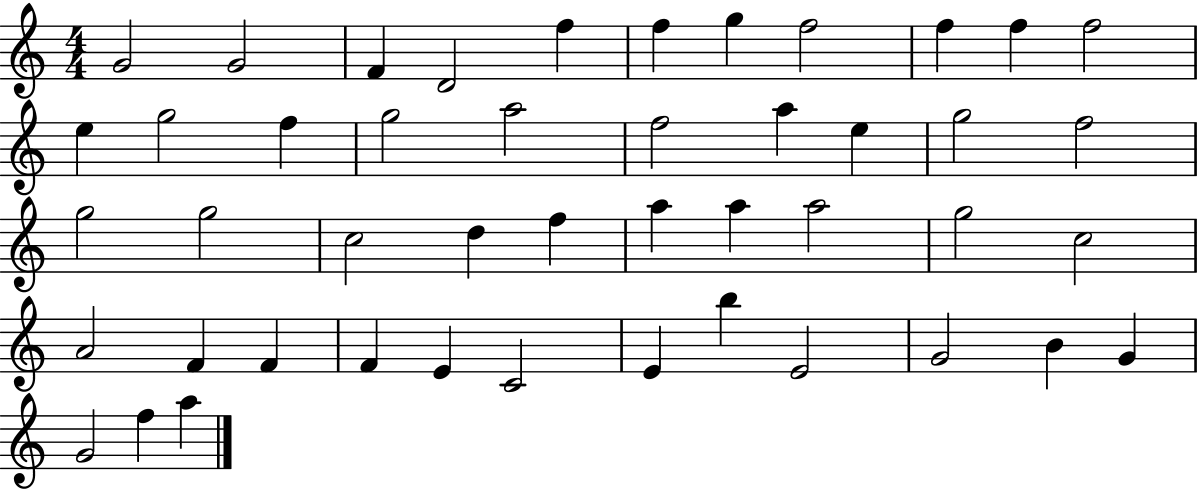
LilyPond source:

{
  \clef treble
  \numericTimeSignature
  \time 4/4
  \key c \major
  g'2 g'2 | f'4 d'2 f''4 | f''4 g''4 f''2 | f''4 f''4 f''2 | \break e''4 g''2 f''4 | g''2 a''2 | f''2 a''4 e''4 | g''2 f''2 | \break g''2 g''2 | c''2 d''4 f''4 | a''4 a''4 a''2 | g''2 c''2 | \break a'2 f'4 f'4 | f'4 e'4 c'2 | e'4 b''4 e'2 | g'2 b'4 g'4 | \break g'2 f''4 a''4 | \bar "|."
}